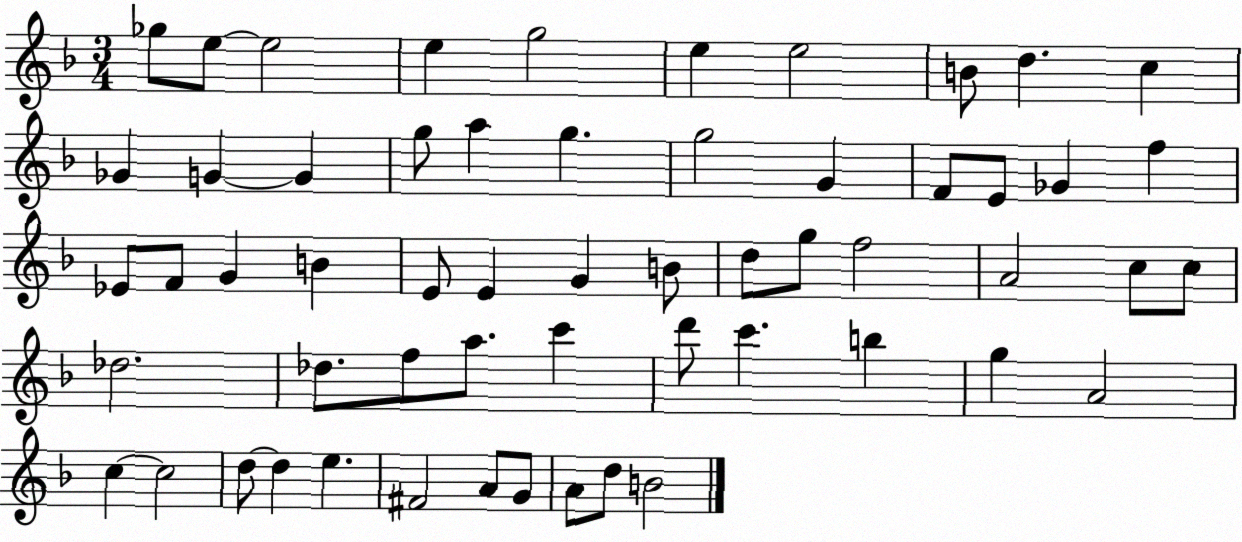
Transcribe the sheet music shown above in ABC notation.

X:1
T:
M:3/4
L:1/8
K:F
_g e- e4 | e2 g4 | e2 e4 | =B d3 c2 |
_G2 =G2- =G2 | g a2 g3 | g4 G2 | F E _G2 f2 |
_E F G2 =B2 | E E2 G2 =B | d g f4 | A4 c c |
_d6 | _d3/2 f a3/2 c'2 | d' c'3 =b2 | g2 A4 |
c2- c4 | d- d2 e3 | ^F4 A G | A d =B4 |]